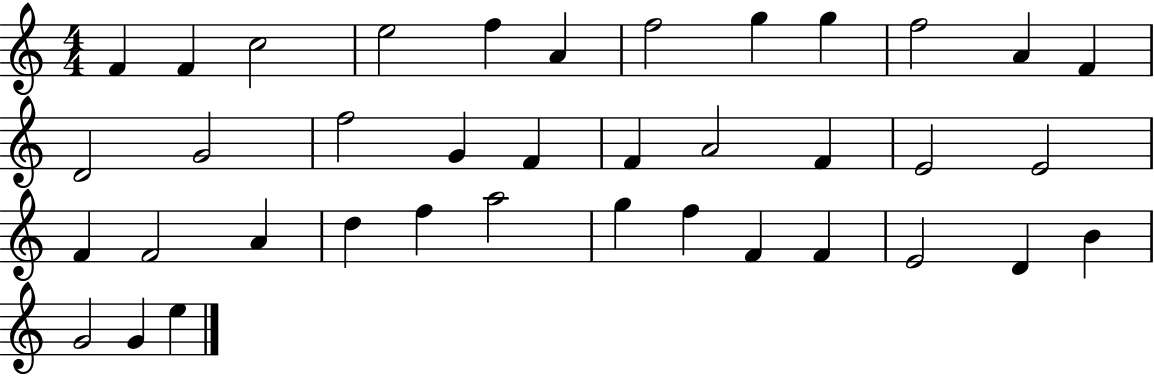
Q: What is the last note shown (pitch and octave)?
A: E5